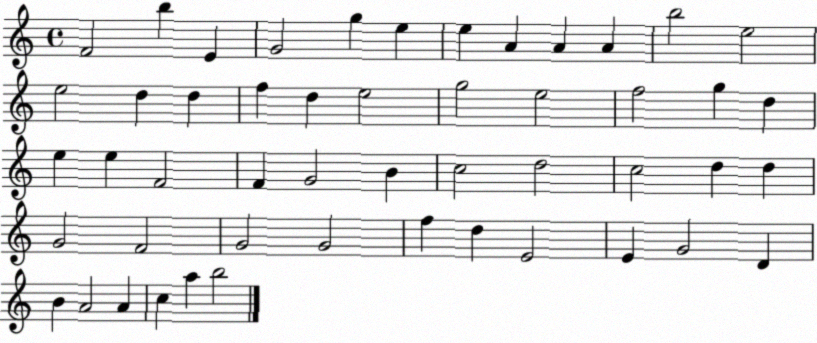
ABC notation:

X:1
T:
M:C
L:1/8
K:C
F4 b2 E2 | G4 g2 e2 | e2 A2 A2 A2 | b4 e4 |
e4 d2 d2 | f2 d2 e4 | g4 e4 | f4 g2 d2 |
e2 e2 F4 | F2 G4 B2 | c4 d4 | c4 d2 d2 |
G4 F4 | G4 G4 | f2 d2 E4 | E2 G4 D2 |
B2 A4 A2 | c2 a2 b4 |]